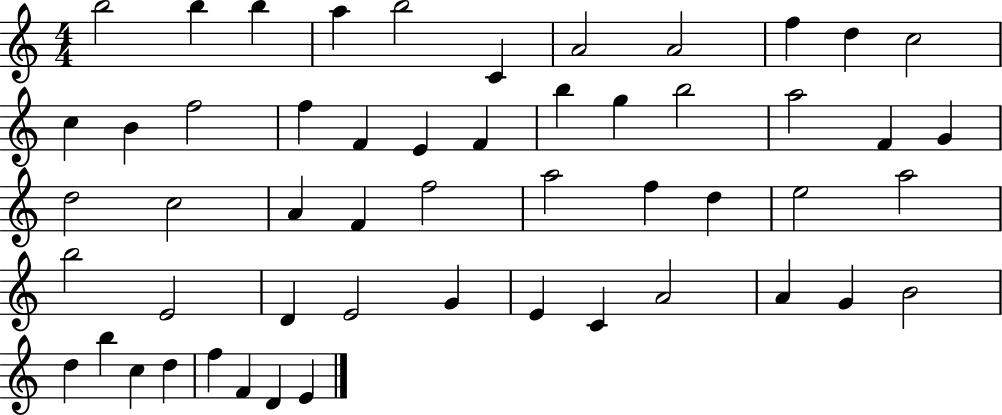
{
  \clef treble
  \numericTimeSignature
  \time 4/4
  \key c \major
  b''2 b''4 b''4 | a''4 b''2 c'4 | a'2 a'2 | f''4 d''4 c''2 | \break c''4 b'4 f''2 | f''4 f'4 e'4 f'4 | b''4 g''4 b''2 | a''2 f'4 g'4 | \break d''2 c''2 | a'4 f'4 f''2 | a''2 f''4 d''4 | e''2 a''2 | \break b''2 e'2 | d'4 e'2 g'4 | e'4 c'4 a'2 | a'4 g'4 b'2 | \break d''4 b''4 c''4 d''4 | f''4 f'4 d'4 e'4 | \bar "|."
}